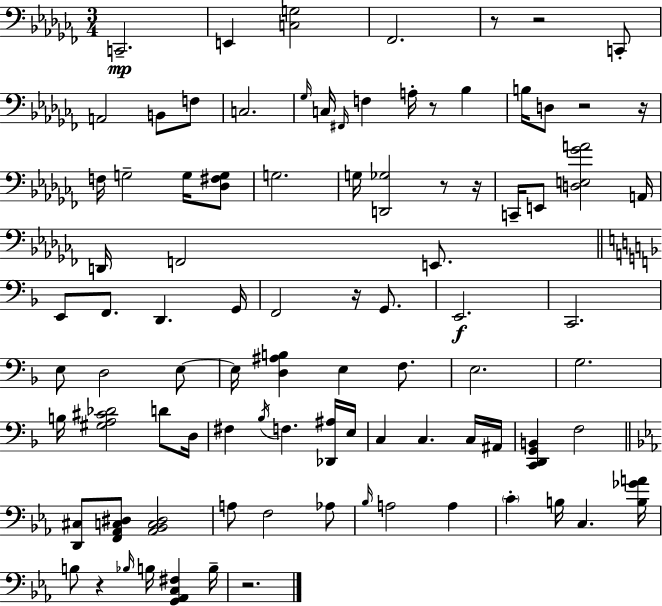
C2/h. E2/q [C3,G3]/h Fb2/h. R/e R/h C2/e A2/h B2/e F3/e C3/h. {Gb3/s} C3/s {F#2/s} F3/q A3/s R/e Bb3/q B3/s D3/e R/h R/s F3/s G3/h G3/s [Db3,F#3,G3]/e G3/h. G3/s [D2,Gb3]/h R/e R/s C2/s E2/e [D3,E3,Gb4,A4]/h A2/s D2/s F2/h E2/e. E2/e F2/e. D2/q. G2/s F2/h R/s G2/e. E2/h. C2/h. E3/e D3/h E3/e E3/s [D3,A#3,B3]/q E3/q F3/e. E3/h. G3/h. B3/s [G#3,A3,C#4,Db4]/h D4/e D3/s F#3/q {Bb3/s} F3/q. [Db2,A#3]/s E3/s C3/q C3/q. C3/s A#2/s [C2,D2,G2,B2]/q F3/h [D2,C#3]/e [F2,Ab2,C3,D#3]/e [Ab2,Bb2,C3,D#3]/h A3/e F3/h Ab3/e {Bb3/s} A3/h A3/q C4/q B3/s C3/q. [B3,Gb4,A4]/s B3/e R/q {Bb3/s} B3/s [G2,Ab2,C3,F#3]/q B3/s R/h.